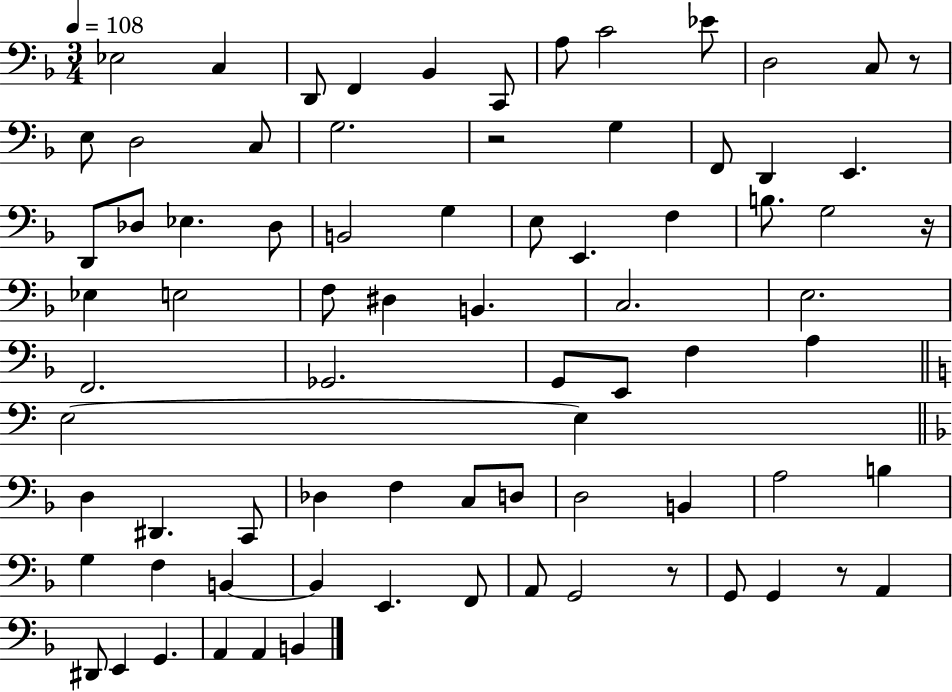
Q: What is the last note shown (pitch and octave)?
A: B2